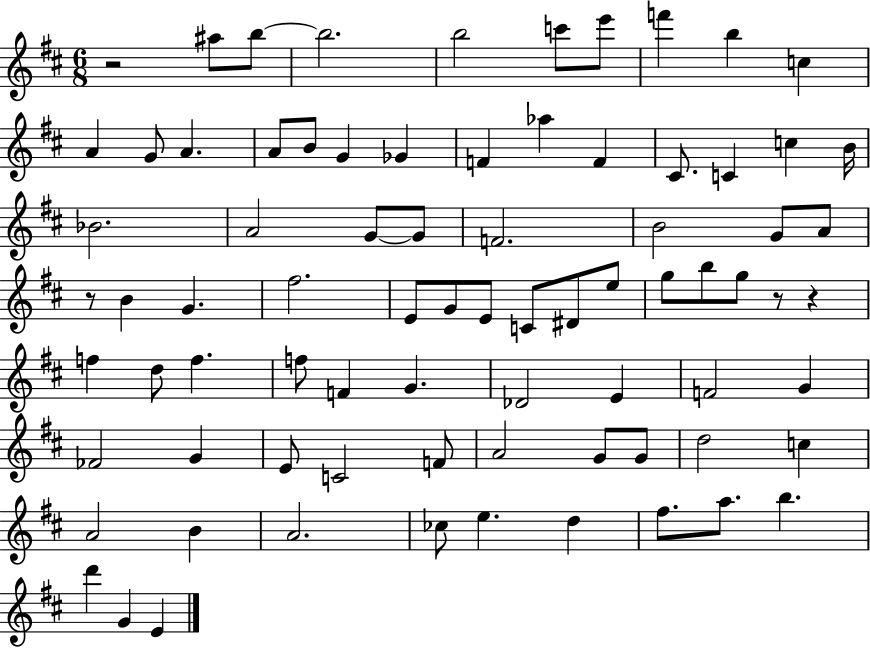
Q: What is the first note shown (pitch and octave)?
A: A#5